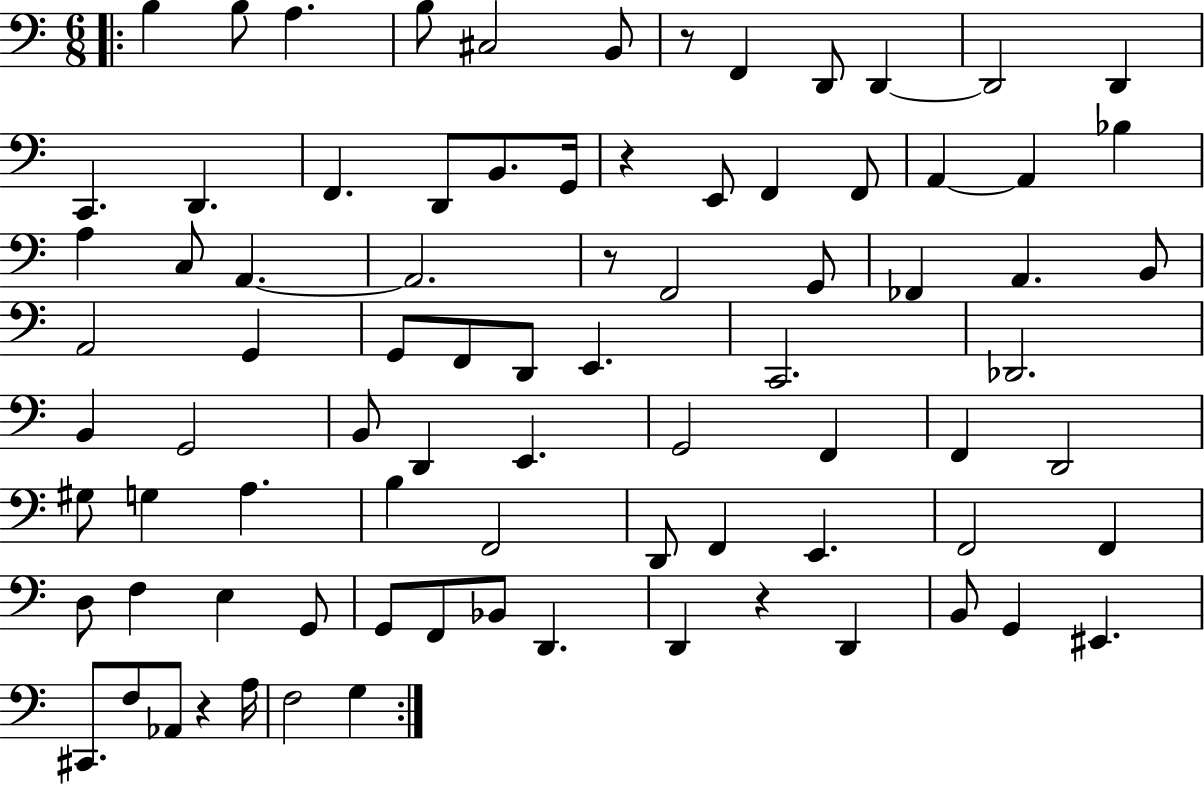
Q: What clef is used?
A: bass